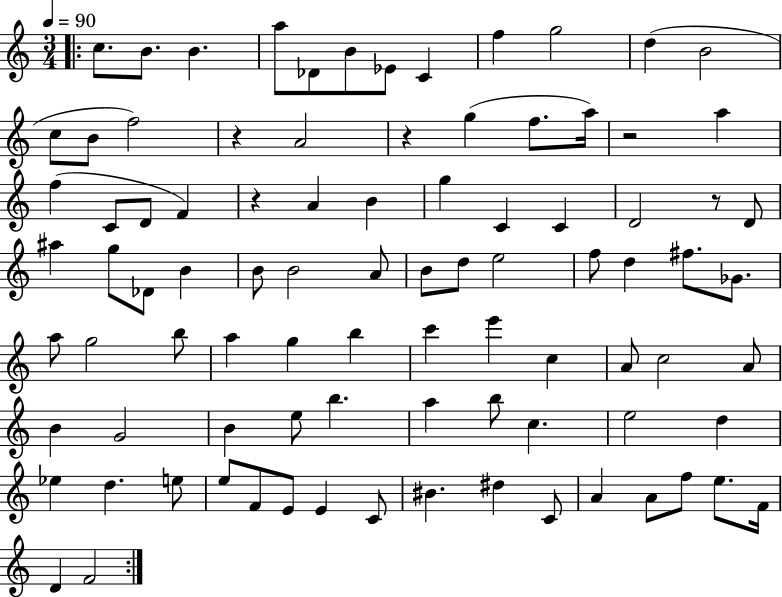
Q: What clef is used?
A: treble